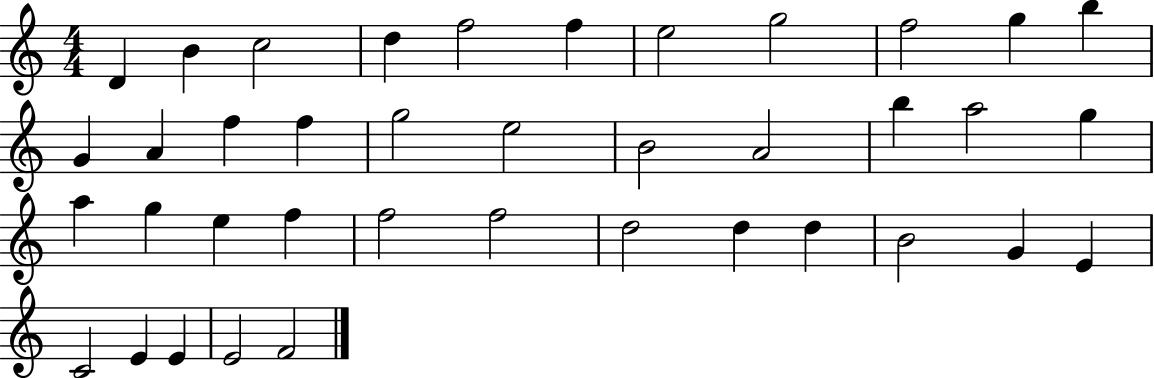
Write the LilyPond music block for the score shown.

{
  \clef treble
  \numericTimeSignature
  \time 4/4
  \key c \major
  d'4 b'4 c''2 | d''4 f''2 f''4 | e''2 g''2 | f''2 g''4 b''4 | \break g'4 a'4 f''4 f''4 | g''2 e''2 | b'2 a'2 | b''4 a''2 g''4 | \break a''4 g''4 e''4 f''4 | f''2 f''2 | d''2 d''4 d''4 | b'2 g'4 e'4 | \break c'2 e'4 e'4 | e'2 f'2 | \bar "|."
}